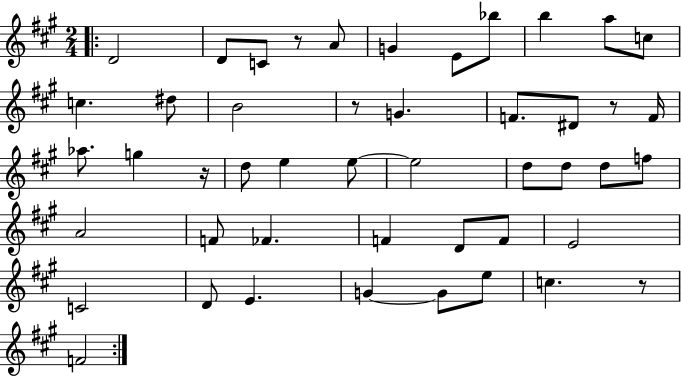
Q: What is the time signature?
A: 2/4